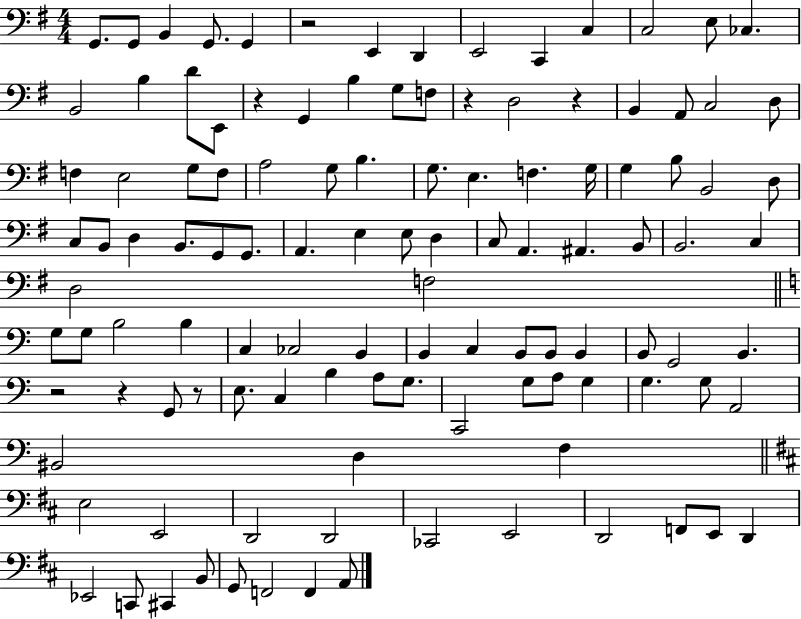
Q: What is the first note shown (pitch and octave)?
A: G2